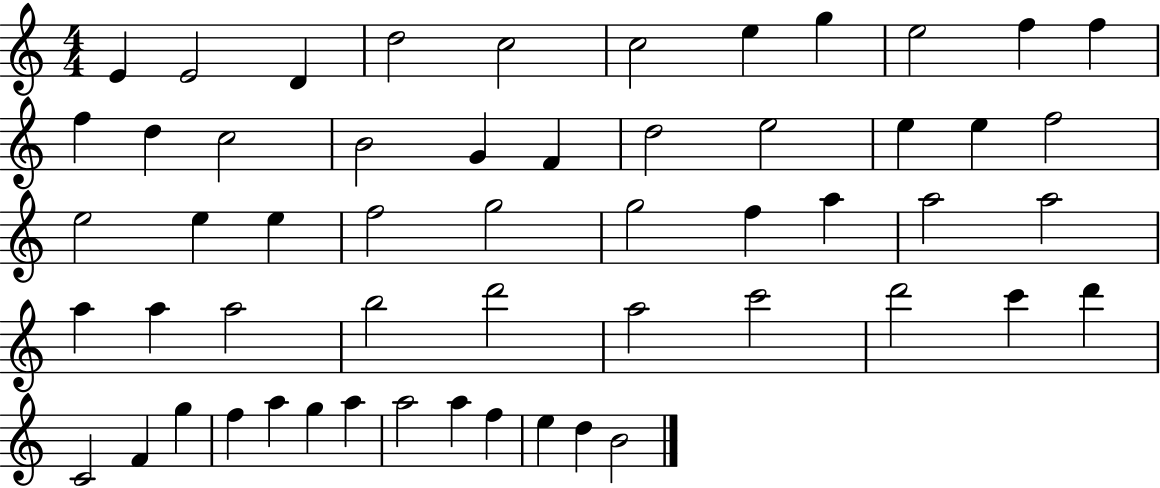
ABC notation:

X:1
T:
M:4/4
L:1/8
K:C
E2 E4 D2 | d4 c4 | c4 e2 g2 | e4 f2 f2 |
f2 d2 c4 | B4 G2 F2 | d4 e4 | e2 e2 f4 |
e4 e2 e2 | f4 g4 | g4 f2 a2 | a4 a4 |
a2 a2 a4 | b4 d'4 | a4 c'4 | d'4 c'2 d'2 |
C4 F2 g2 | f2 a2 g2 a2 | a4 a2 f2 | e2 d2 B4 |]